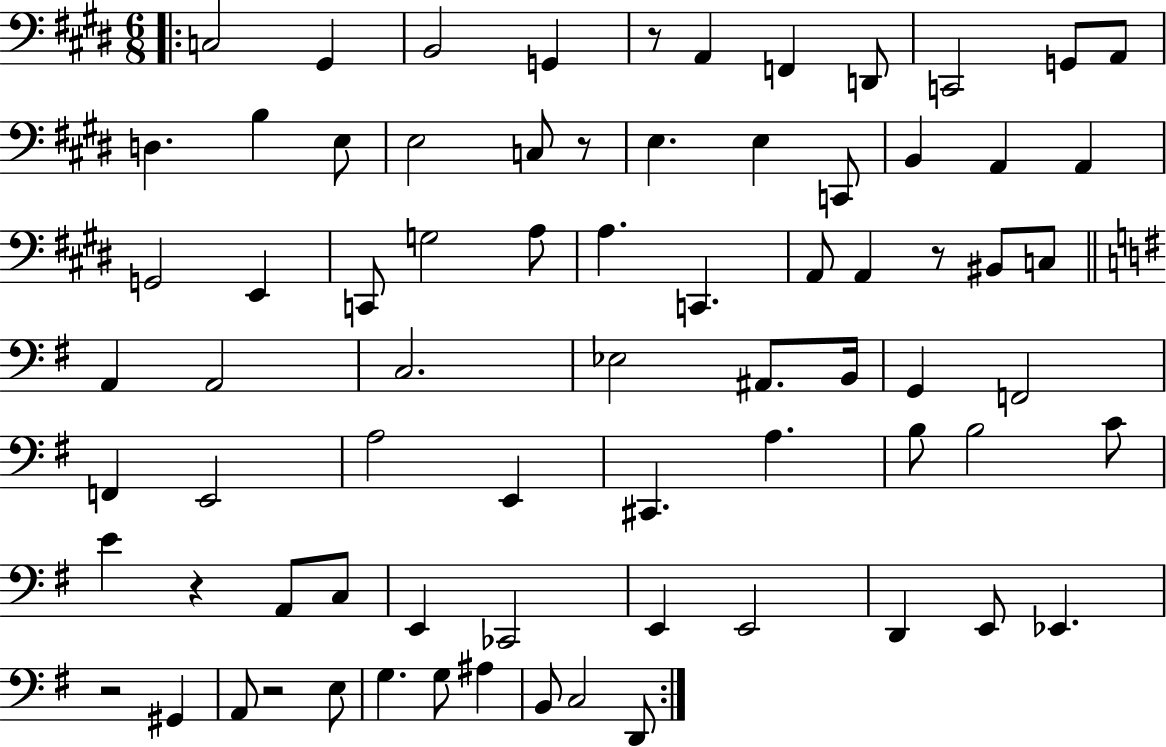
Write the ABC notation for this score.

X:1
T:
M:6/8
L:1/8
K:E clef=bass
|: =C,4 G,,2 | B,,4 =G,,2 | z A,,2 =F,,2 =D,, | =C,,4 =G,, A,, |
=D,3 B,2 E, | E,4 =C, z | E,3 E,2 =C,, | B,,2 A,,2 A,,2 |
=G,,4 E,,2 | =C,, =G,4 A, | A,3 =C,,3 | A,, A,,2 z ^B,, =C, ||
K:G clef=bass
A,,2 A,,4 | C,6 | _E,4 ^A,,3/2 B,,/2 | G,,2 =F,,4 |
=F,,2 E,,4 | A,4 E,,2 | ^C,,3 A,3 | B, B,4 C |
E2 z2 A,, C, | E,,2 _C,,4 | E,,2 E,,4 | D,,2 E,, _E,,3 |
z4 ^G,,2 | A,, z4 E, | G,3 G, ^A,2 | B,, C,4 D,, :|